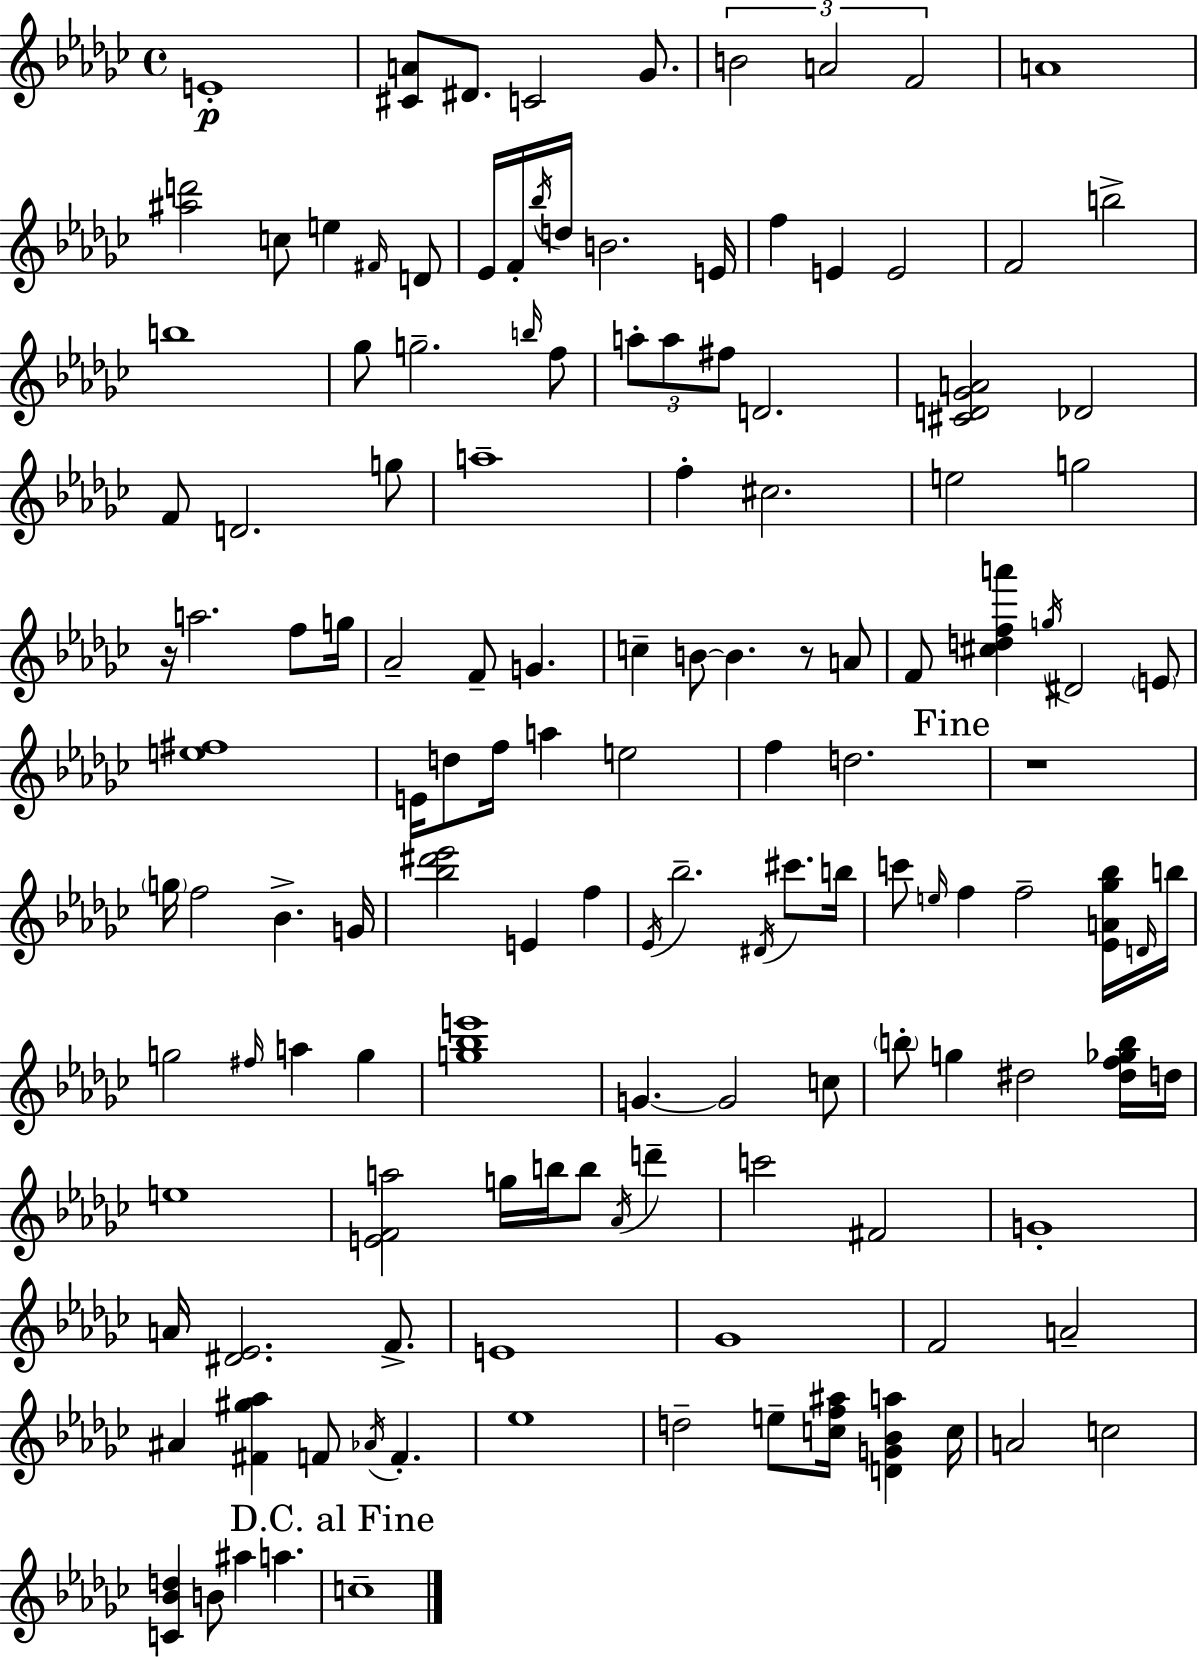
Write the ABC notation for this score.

X:1
T:
M:C
L:1/8
K:Ebm
!p!.=E8 | [^C=A] ^D3/2 =C4 G3/2 | (3=B4 =A4 F4 | =A8 |
[^a=d']4 =c =e2 {^F/2} =D | E/2 .F/2 {/b/2} =d/2 =B6 =E/2 | f2 =E2 =E4 | F4 !accent!=b4 |
=b8 | g !tenuto!=g6 {=b/2} f | (3.=a =a ^f =D6 | [^C=DG=A]4 _D4 |
F =D6 =g | !tenuto!=a8 | .f2 ^c6 | =e4 =g4 |
z/2 =a6 f =g/2 | !tenuto!A4 !tenuto!F =G3 | !tenuto!=c2 =B- =B3 z =A | F [^c=df=a']2 {/=g/2} ^D4 =E |
[=e^f]8 | =E/2 =d f/2 =a2 =e4 | f2 =d6 "^Fine"| z8 |
=g/2 f4 !accent!B3 =G/2 | [b^d'e']4 =E2 f2 | {/E/2} !tenuto!b6 {/^D/2} ^c'3/2 =b/2 | =c' {=e/2} f2 !tenuto!f4 [_E=Agb]/2 {=D/2} =b/2 |
=g4 {^f/2} =a2 =g2 | [=gb=e']8 | =G3- =G4 =c | .=b =g2 ^d4 [^df_g=b]/2 =d/2 |
=e8 | [=EF=a]4 =g/2 =b/2 =b {/_A/2} !tenuto!=d'2 | =c'4 ^F4 | .=G8 |
=A/2 [^DE]6 !accent!F3/2 | =E8 | G8 | F4 !tenuto!=A4 |
^A2 [^F^g_a]2 =F {/_A/2} .=F3 | e8 | !tenuto!=d4 !tenuto!=e [=cf^a]/2 [=D=GB=a]2 =c/2 | =A4 =c4 |
[=CB=d]2 =B ^a2 =a3 | !tenuto!=c8 "^D.C. al Fine"|]